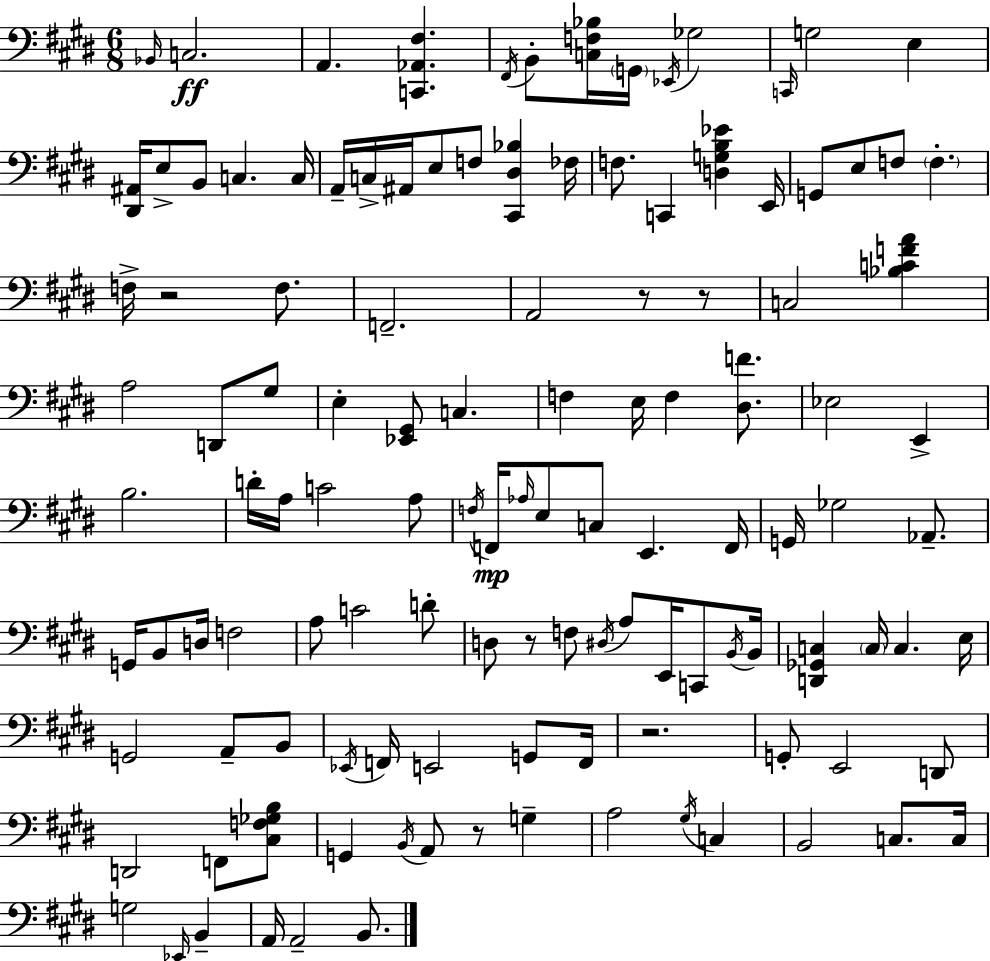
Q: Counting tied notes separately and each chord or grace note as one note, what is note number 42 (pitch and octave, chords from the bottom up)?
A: G#3